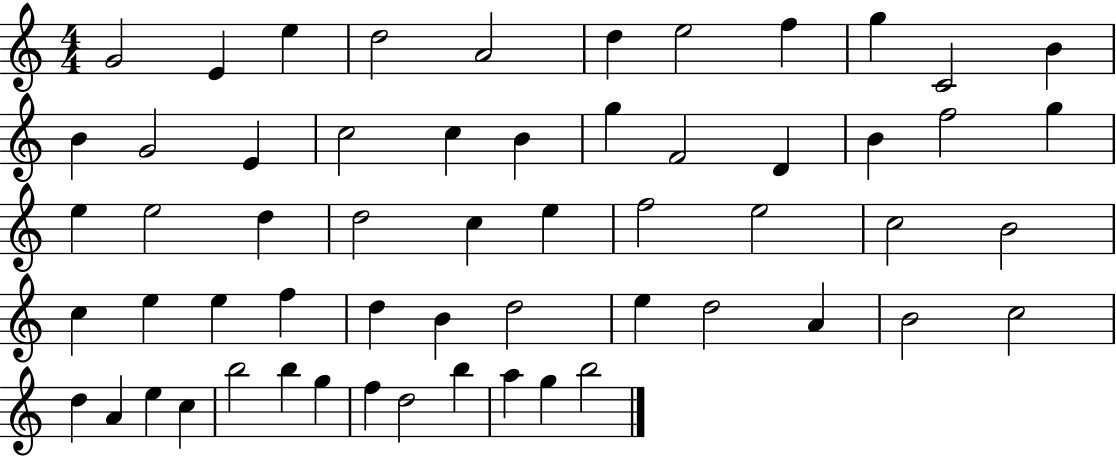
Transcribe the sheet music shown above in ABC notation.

X:1
T:
M:4/4
L:1/8
K:C
G4 E2 e2 | d4 A4 | d2 e4 f2 | g2 C4 B2 |
B2 G4 E2 | c4 c2 B2 | g2 F4 D2 | B2 f4 g2 |
e2 e4 d2 | d4 c2 e2 | f4 e4 | c4 B4 |
c2 e2 e2 f2 | d2 B2 d4 | e2 d4 A2 | B4 c4 |
d2 A2 e2 c2 | b4 b2 g2 | f2 d4 b2 | a2 g2 b4 |]